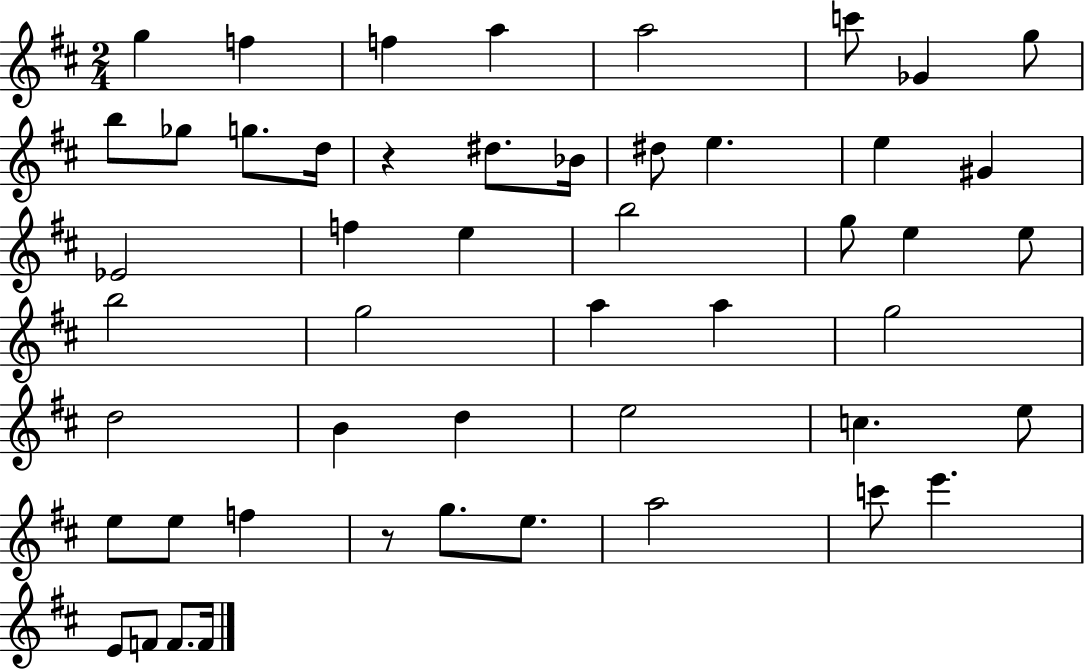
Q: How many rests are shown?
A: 2